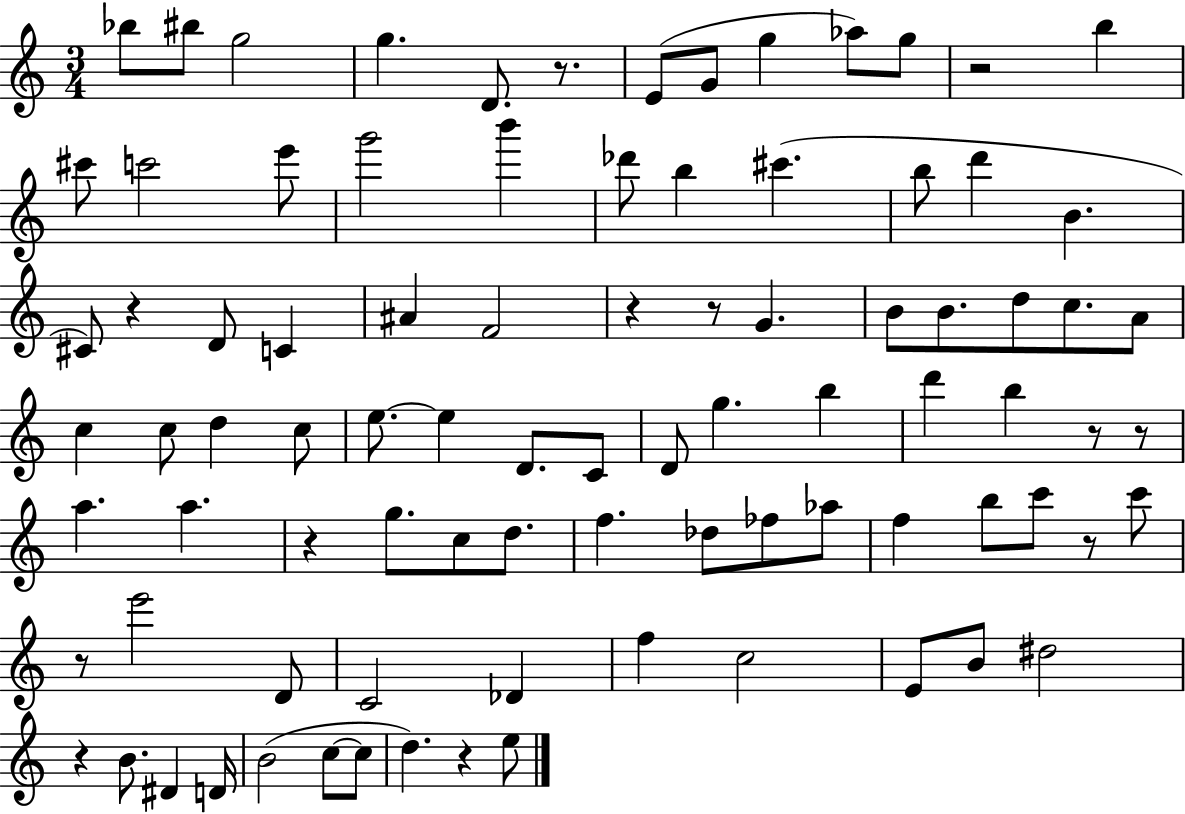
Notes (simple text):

Bb5/e B#5/e G5/h G5/q. D4/e. R/e. E4/e G4/e G5/q Ab5/e G5/e R/h B5/q C#6/e C6/h E6/e G6/h B6/q Db6/e B5/q C#6/q. B5/e D6/q B4/q. C#4/e R/q D4/e C4/q A#4/q F4/h R/q R/e G4/q. B4/e B4/e. D5/e C5/e. A4/e C5/q C5/e D5/q C5/e E5/e. E5/q D4/e. C4/e D4/e G5/q. B5/q D6/q B5/q R/e R/e A5/q. A5/q. R/q G5/e. C5/e D5/e. F5/q. Db5/e Fb5/e Ab5/e F5/q B5/e C6/e R/e C6/e R/e E6/h D4/e C4/h Db4/q F5/q C5/h E4/e B4/e D#5/h R/q B4/e. D#4/q D4/s B4/h C5/e C5/e D5/q. R/q E5/e